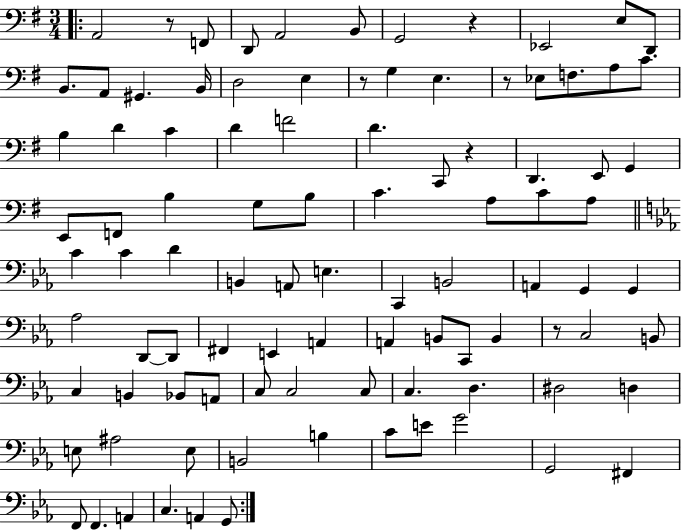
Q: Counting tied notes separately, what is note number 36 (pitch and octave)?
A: B3